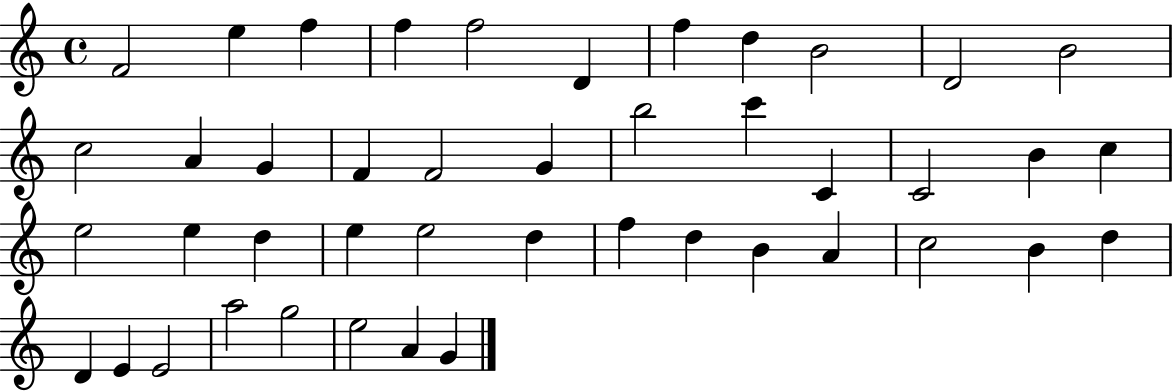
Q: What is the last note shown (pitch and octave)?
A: G4